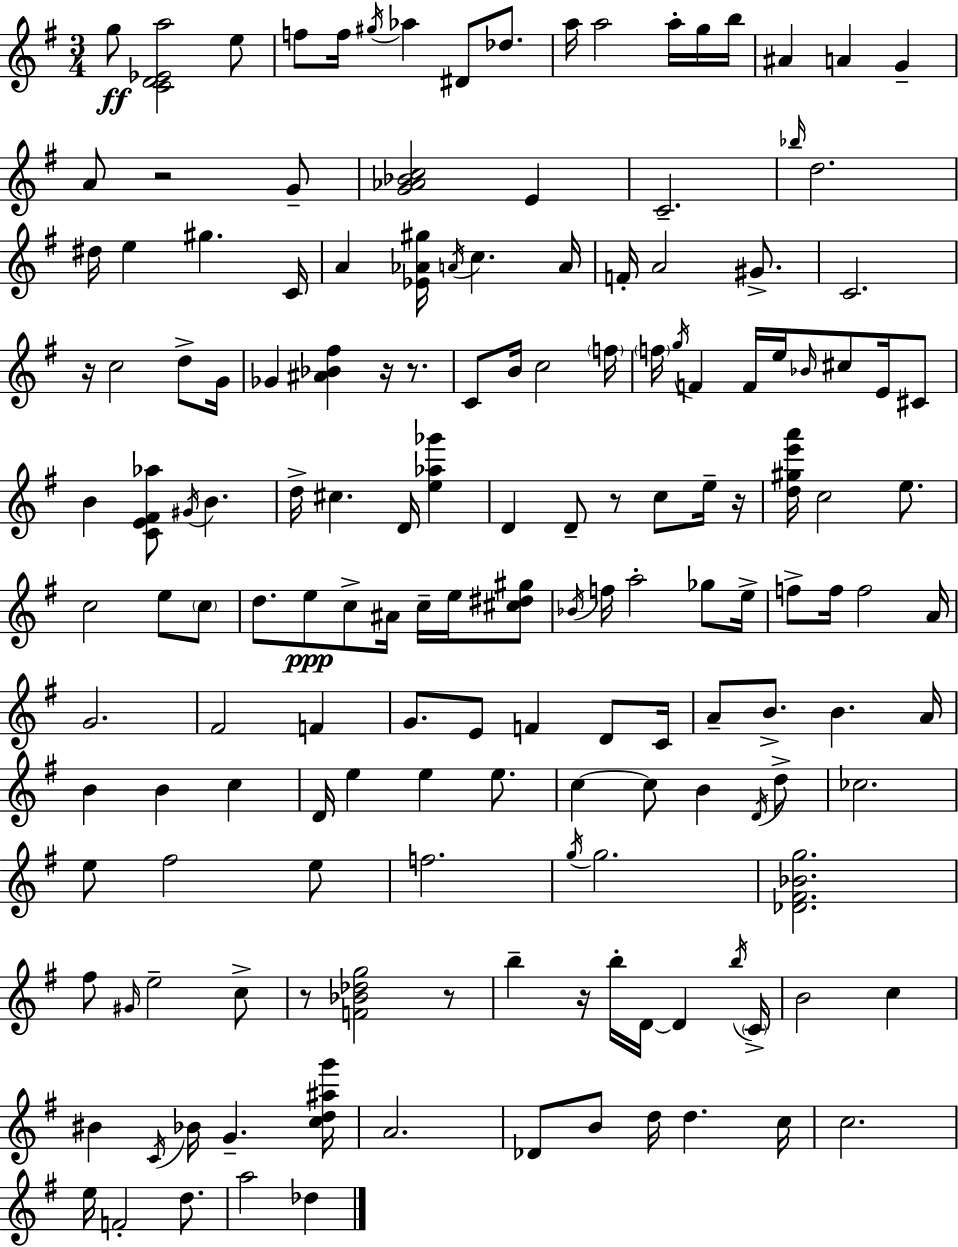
{
  \clef treble
  \numericTimeSignature
  \time 3/4
  \key g \major
  g''8\ff <c' d' ees' a''>2 e''8 | f''8 f''16 \acciaccatura { gis''16 } aes''4 dis'8 des''8. | a''16 a''2 a''16-. g''16 b''16 | ais'4 a'4 g'4-- | \break a'8 r2 g'8-- | <g' aes' bes' c''>2 e'4 | c'2.-- | \grace { bes''16 } d''2. | \break dis''16 e''4 gis''4. c'16 | a'4 <ees' aes' gis''>16 \acciaccatura { a'16 } c''4. a'16 | f'16-. a'2 gis'8.-> | c'2. | \break r16 c''2 d''8-> g'16 | ges'4 <ais' bes' fis''>4 r16 r8. | c'8 b'16 c''2 \parenthesize f''16 | \parenthesize f''16 \acciaccatura { g''16 } f'4 f'16 e''16 \grace { bes'16 } cis''8 e'16 cis'8 | \break b'4 <c' e' fis' aes''>8 \acciaccatura { gis'16 } b'4. | d''16-> cis''4. d'16 <e'' aes'' ges'''>4 | d'4 d'8-- r8 c''8 e''16-- r16 | <d'' gis'' e''' a'''>16 c''2 e''8. | \break c''2 e''8 \parenthesize c''8 | d''8. e''8\ppp c''8-> ais'16 c''16-- e''16 <cis'' dis'' gis''>8 | \acciaccatura { bes'16 } f''16 a''2-. ges''8 e''16-> | f''8-> f''16 f''2 a'16 | \break g'2. | fis'2 f'4 | g'8. e'8 f'4 d'8 c'16 | a'8-- b'8.-> b'4. a'16 | \break b'4 b'4 c''4 | d'16 e''4 e''4 e''8. | c''4~ c''8 b'4 \acciaccatura { d'16 } d''8-> | ces''2. | \break e''8 fis''2 e''8 | f''2. | \acciaccatura { g''16 } g''2. | <des' fis' bes' g''>2. | \break fis''8 \grace { gis'16 } e''2-- c''8-> | r8 <f' bes' des'' g''>2 r8 | b''4-- r16 b''16-. d'16~ d'4 \acciaccatura { b''16 } \parenthesize c'16-> | b'2 c''4 | \break bis'4 \acciaccatura { c'16 } bes'16 g'4.-- <c'' d'' ais'' g'''>16 | a'2. | des'8 b'8 d''16 d''4. c''16 | c''2. | \break e''16 f'2-. d''8. | a''2 des''4 | \bar "|."
}